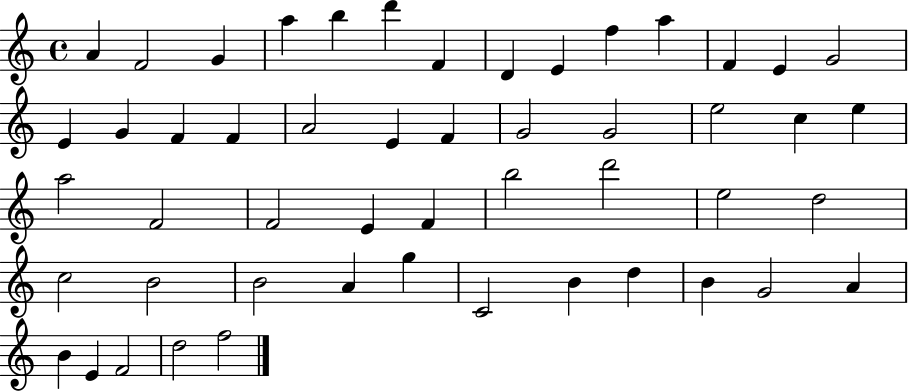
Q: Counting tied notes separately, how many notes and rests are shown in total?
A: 51